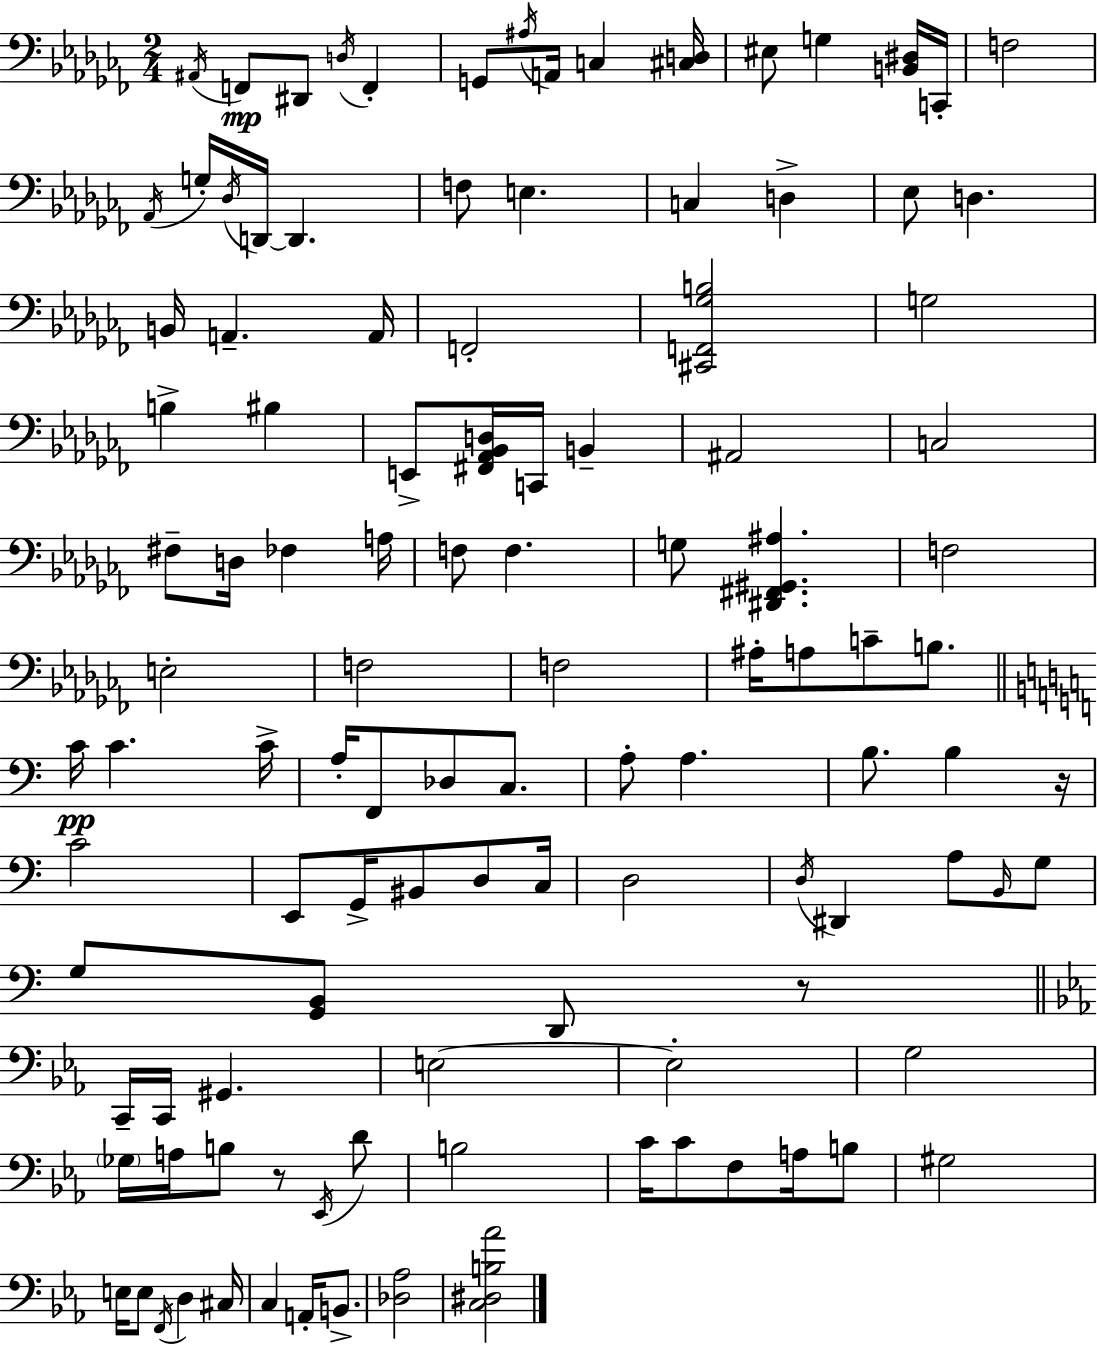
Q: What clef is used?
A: bass